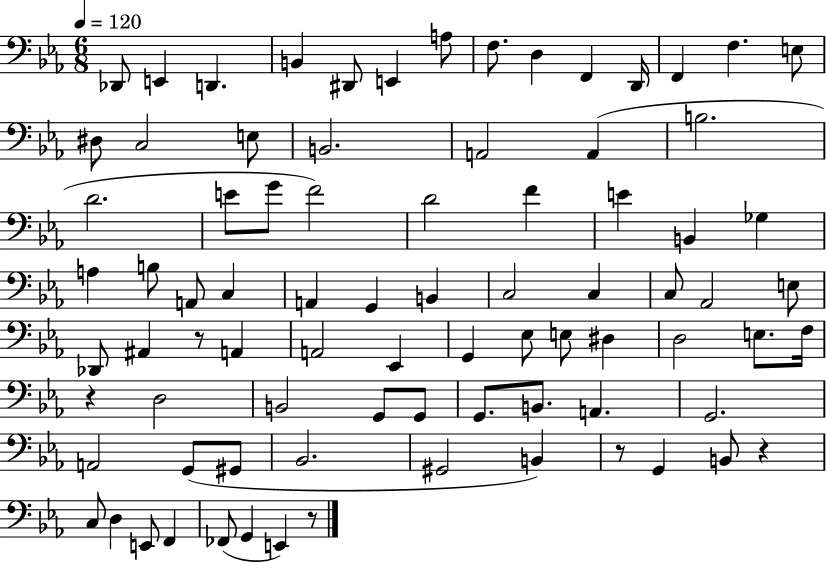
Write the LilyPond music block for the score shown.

{
  \clef bass
  \numericTimeSignature
  \time 6/8
  \key ees \major
  \tempo 4 = 120
  des,8 e,4 d,4. | b,4 dis,8 e,4 a8 | f8. d4 f,4 d,16 | f,4 f4. e8 | \break dis8 c2 e8 | b,2. | a,2 a,4( | b2. | \break d'2. | e'8 g'8 f'2) | d'2 f'4 | e'4 b,4 ges4 | \break a4 b8 a,8 c4 | a,4 g,4 b,4 | c2 c4 | c8 aes,2 e8 | \break des,8 ais,4 r8 a,4 | a,2 ees,4 | g,4 ees8 e8 dis4 | d2 e8. f16 | \break r4 d2 | b,2 g,8 g,8 | g,8. b,8. a,4. | g,2. | \break a,2 g,8( gis,8 | bes,2. | gis,2 b,4) | r8 g,4 b,8 r4 | \break c8 d4 e,8 f,4 | fes,8( g,4 e,4) r8 | \bar "|."
}